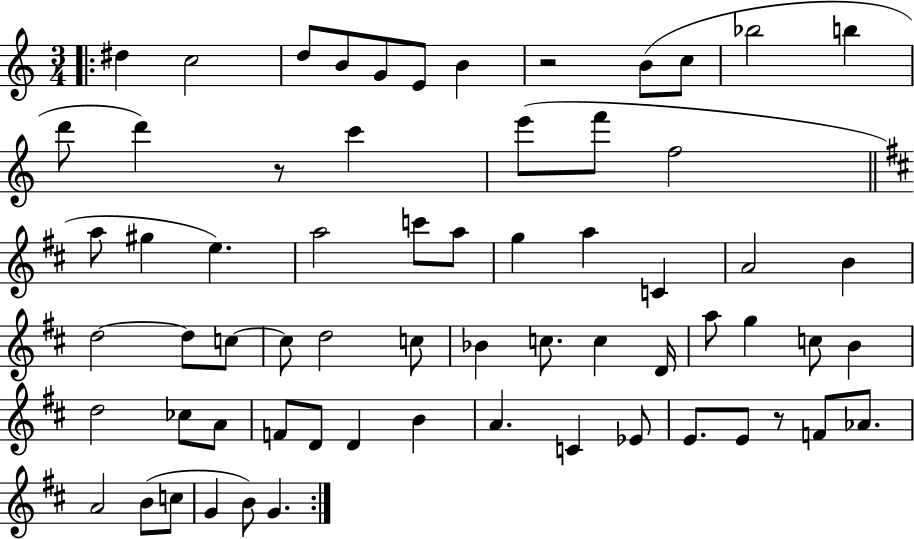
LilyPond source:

{
  \clef treble
  \numericTimeSignature
  \time 3/4
  \key c \major
  \repeat volta 2 { \bar ".|:" dis''4 c''2 | d''8 b'8 g'8 e'8 b'4 | r2 b'8( c''8 | bes''2 b''4 | \break d'''8 d'''4) r8 c'''4 | e'''8( f'''8 f''2 | \bar "||" \break \key d \major a''8 gis''4 e''4.) | a''2 c'''8 a''8 | g''4 a''4 c'4 | a'2 b'4 | \break d''2~ d''8 c''8~ | c''8 d''2 c''8 | bes'4 c''8. c''4 d'16 | a''8 g''4 c''8 b'4 | \break d''2 ces''8 a'8 | f'8 d'8 d'4 b'4 | a'4. c'4 ees'8 | e'8. e'8 r8 f'8 aes'8. | \break a'2 b'8( c''8 | g'4 b'8) g'4. | }
}